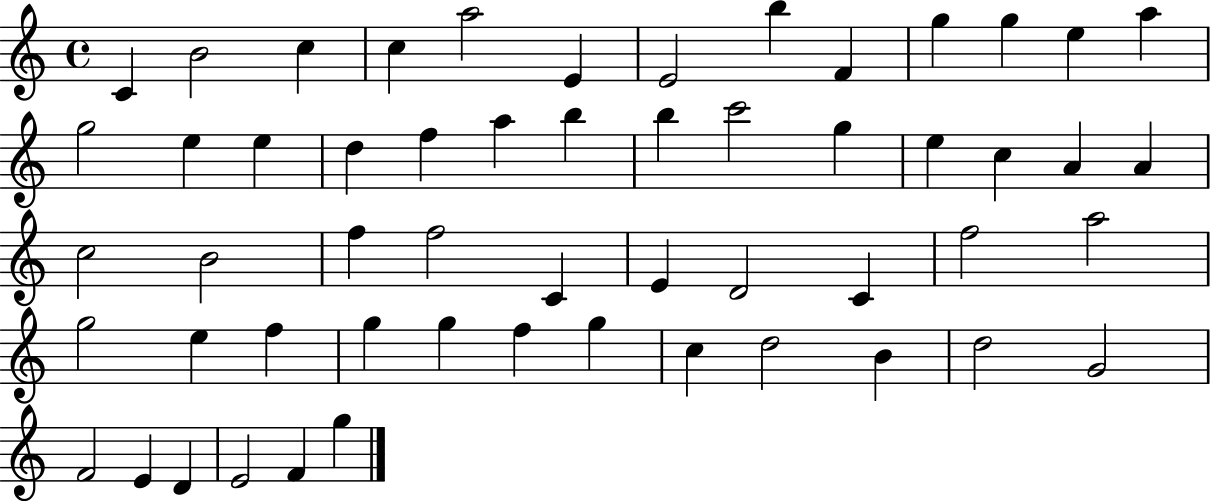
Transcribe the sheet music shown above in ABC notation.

X:1
T:
M:C
L:1/8
K:C
C2 B4 c2 | c2 a4 E2 | E4 b2 F2 | g2 g2 e2 a2 |
g4 e2 e2 | d2 f2 a2 b2 | b2 c'4 g2 | e2 c2 A2 A2 |
c4 B4 | f2 f4 C2 | E2 D4 C2 | f4 a4 |
g4 e2 f2 | g2 g2 f2 g2 | c2 d4 B2 | d4 G4 |
F4 E2 D2 | E4 F2 g2 |]